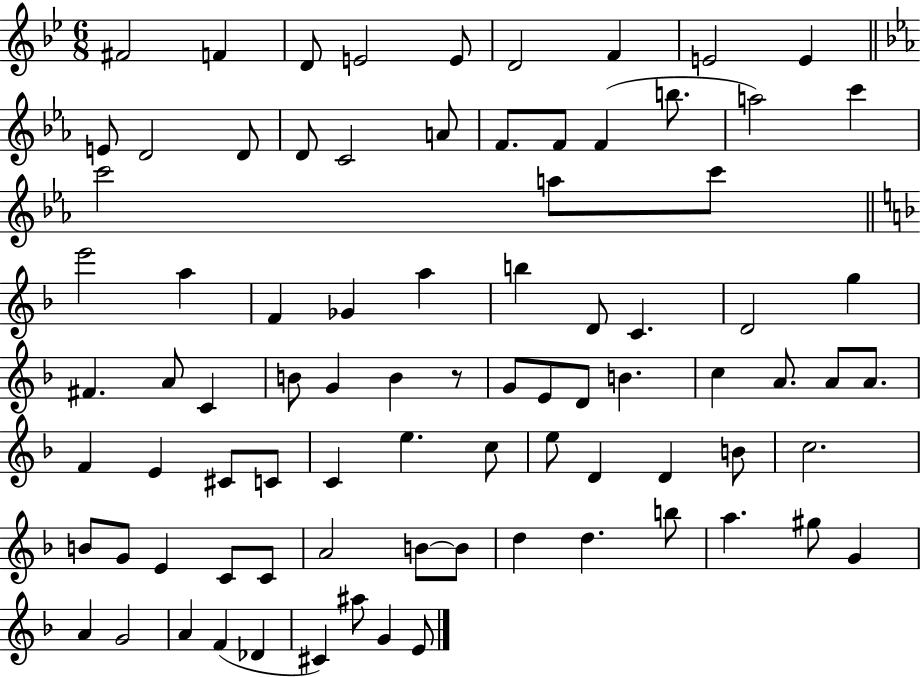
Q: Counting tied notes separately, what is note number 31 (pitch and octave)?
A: D4